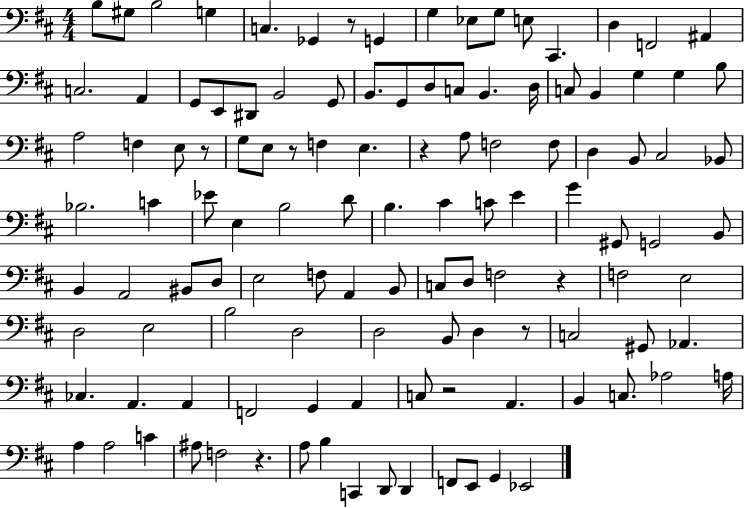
{
  \clef bass
  \numericTimeSignature
  \time 4/4
  \key d \major
  b8 gis8 b2 g4 | c4. ges,4 r8 g,4 | g4 ees8 g8 e8 cis,4. | d4 f,2 ais,4 | \break c2. a,4 | g,8 e,8 dis,8 b,2 g,8 | b,8. g,8 d8 c8 b,4. d16 | c8 b,4 g4 g4 b8 | \break a2 f4 e8 r8 | g8 e8 r8 f4 e4. | r4 a8 f2 f8 | d4 b,8 cis2 bes,8 | \break bes2. c'4 | ees'8 e4 b2 d'8 | b4. cis'4 c'8 e'4 | g'4 gis,8 g,2 b,8 | \break b,4 a,2 bis,8 d8 | e2 f8 a,4 b,8 | c8 d8 f2 r4 | f2 e2 | \break d2 e2 | b2 d2 | d2 b,8 d4 r8 | c2 gis,8 aes,4. | \break ces4. a,4. a,4 | f,2 g,4 a,4 | c8 r2 a,4. | b,4 c8. aes2 a16 | \break a4 a2 c'4 | ais8 f2 r4. | a8 b4 c,4 d,8 d,4 | f,8 e,8 g,4 ees,2 | \break \bar "|."
}